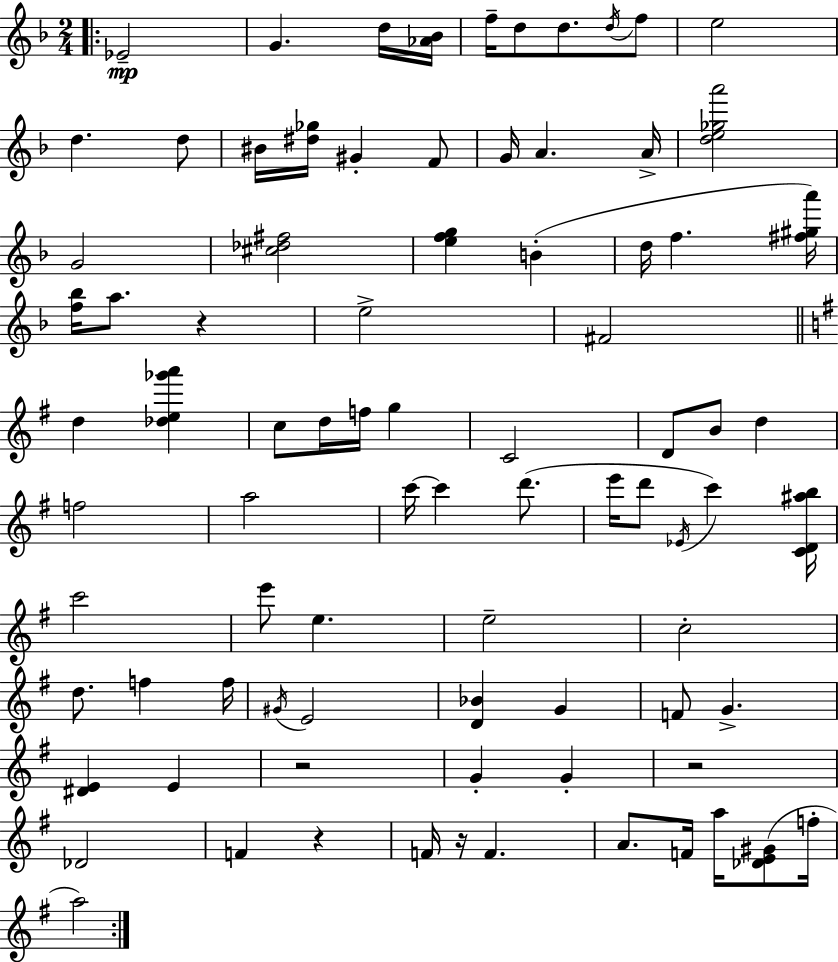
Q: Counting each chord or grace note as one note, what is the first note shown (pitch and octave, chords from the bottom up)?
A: Eb4